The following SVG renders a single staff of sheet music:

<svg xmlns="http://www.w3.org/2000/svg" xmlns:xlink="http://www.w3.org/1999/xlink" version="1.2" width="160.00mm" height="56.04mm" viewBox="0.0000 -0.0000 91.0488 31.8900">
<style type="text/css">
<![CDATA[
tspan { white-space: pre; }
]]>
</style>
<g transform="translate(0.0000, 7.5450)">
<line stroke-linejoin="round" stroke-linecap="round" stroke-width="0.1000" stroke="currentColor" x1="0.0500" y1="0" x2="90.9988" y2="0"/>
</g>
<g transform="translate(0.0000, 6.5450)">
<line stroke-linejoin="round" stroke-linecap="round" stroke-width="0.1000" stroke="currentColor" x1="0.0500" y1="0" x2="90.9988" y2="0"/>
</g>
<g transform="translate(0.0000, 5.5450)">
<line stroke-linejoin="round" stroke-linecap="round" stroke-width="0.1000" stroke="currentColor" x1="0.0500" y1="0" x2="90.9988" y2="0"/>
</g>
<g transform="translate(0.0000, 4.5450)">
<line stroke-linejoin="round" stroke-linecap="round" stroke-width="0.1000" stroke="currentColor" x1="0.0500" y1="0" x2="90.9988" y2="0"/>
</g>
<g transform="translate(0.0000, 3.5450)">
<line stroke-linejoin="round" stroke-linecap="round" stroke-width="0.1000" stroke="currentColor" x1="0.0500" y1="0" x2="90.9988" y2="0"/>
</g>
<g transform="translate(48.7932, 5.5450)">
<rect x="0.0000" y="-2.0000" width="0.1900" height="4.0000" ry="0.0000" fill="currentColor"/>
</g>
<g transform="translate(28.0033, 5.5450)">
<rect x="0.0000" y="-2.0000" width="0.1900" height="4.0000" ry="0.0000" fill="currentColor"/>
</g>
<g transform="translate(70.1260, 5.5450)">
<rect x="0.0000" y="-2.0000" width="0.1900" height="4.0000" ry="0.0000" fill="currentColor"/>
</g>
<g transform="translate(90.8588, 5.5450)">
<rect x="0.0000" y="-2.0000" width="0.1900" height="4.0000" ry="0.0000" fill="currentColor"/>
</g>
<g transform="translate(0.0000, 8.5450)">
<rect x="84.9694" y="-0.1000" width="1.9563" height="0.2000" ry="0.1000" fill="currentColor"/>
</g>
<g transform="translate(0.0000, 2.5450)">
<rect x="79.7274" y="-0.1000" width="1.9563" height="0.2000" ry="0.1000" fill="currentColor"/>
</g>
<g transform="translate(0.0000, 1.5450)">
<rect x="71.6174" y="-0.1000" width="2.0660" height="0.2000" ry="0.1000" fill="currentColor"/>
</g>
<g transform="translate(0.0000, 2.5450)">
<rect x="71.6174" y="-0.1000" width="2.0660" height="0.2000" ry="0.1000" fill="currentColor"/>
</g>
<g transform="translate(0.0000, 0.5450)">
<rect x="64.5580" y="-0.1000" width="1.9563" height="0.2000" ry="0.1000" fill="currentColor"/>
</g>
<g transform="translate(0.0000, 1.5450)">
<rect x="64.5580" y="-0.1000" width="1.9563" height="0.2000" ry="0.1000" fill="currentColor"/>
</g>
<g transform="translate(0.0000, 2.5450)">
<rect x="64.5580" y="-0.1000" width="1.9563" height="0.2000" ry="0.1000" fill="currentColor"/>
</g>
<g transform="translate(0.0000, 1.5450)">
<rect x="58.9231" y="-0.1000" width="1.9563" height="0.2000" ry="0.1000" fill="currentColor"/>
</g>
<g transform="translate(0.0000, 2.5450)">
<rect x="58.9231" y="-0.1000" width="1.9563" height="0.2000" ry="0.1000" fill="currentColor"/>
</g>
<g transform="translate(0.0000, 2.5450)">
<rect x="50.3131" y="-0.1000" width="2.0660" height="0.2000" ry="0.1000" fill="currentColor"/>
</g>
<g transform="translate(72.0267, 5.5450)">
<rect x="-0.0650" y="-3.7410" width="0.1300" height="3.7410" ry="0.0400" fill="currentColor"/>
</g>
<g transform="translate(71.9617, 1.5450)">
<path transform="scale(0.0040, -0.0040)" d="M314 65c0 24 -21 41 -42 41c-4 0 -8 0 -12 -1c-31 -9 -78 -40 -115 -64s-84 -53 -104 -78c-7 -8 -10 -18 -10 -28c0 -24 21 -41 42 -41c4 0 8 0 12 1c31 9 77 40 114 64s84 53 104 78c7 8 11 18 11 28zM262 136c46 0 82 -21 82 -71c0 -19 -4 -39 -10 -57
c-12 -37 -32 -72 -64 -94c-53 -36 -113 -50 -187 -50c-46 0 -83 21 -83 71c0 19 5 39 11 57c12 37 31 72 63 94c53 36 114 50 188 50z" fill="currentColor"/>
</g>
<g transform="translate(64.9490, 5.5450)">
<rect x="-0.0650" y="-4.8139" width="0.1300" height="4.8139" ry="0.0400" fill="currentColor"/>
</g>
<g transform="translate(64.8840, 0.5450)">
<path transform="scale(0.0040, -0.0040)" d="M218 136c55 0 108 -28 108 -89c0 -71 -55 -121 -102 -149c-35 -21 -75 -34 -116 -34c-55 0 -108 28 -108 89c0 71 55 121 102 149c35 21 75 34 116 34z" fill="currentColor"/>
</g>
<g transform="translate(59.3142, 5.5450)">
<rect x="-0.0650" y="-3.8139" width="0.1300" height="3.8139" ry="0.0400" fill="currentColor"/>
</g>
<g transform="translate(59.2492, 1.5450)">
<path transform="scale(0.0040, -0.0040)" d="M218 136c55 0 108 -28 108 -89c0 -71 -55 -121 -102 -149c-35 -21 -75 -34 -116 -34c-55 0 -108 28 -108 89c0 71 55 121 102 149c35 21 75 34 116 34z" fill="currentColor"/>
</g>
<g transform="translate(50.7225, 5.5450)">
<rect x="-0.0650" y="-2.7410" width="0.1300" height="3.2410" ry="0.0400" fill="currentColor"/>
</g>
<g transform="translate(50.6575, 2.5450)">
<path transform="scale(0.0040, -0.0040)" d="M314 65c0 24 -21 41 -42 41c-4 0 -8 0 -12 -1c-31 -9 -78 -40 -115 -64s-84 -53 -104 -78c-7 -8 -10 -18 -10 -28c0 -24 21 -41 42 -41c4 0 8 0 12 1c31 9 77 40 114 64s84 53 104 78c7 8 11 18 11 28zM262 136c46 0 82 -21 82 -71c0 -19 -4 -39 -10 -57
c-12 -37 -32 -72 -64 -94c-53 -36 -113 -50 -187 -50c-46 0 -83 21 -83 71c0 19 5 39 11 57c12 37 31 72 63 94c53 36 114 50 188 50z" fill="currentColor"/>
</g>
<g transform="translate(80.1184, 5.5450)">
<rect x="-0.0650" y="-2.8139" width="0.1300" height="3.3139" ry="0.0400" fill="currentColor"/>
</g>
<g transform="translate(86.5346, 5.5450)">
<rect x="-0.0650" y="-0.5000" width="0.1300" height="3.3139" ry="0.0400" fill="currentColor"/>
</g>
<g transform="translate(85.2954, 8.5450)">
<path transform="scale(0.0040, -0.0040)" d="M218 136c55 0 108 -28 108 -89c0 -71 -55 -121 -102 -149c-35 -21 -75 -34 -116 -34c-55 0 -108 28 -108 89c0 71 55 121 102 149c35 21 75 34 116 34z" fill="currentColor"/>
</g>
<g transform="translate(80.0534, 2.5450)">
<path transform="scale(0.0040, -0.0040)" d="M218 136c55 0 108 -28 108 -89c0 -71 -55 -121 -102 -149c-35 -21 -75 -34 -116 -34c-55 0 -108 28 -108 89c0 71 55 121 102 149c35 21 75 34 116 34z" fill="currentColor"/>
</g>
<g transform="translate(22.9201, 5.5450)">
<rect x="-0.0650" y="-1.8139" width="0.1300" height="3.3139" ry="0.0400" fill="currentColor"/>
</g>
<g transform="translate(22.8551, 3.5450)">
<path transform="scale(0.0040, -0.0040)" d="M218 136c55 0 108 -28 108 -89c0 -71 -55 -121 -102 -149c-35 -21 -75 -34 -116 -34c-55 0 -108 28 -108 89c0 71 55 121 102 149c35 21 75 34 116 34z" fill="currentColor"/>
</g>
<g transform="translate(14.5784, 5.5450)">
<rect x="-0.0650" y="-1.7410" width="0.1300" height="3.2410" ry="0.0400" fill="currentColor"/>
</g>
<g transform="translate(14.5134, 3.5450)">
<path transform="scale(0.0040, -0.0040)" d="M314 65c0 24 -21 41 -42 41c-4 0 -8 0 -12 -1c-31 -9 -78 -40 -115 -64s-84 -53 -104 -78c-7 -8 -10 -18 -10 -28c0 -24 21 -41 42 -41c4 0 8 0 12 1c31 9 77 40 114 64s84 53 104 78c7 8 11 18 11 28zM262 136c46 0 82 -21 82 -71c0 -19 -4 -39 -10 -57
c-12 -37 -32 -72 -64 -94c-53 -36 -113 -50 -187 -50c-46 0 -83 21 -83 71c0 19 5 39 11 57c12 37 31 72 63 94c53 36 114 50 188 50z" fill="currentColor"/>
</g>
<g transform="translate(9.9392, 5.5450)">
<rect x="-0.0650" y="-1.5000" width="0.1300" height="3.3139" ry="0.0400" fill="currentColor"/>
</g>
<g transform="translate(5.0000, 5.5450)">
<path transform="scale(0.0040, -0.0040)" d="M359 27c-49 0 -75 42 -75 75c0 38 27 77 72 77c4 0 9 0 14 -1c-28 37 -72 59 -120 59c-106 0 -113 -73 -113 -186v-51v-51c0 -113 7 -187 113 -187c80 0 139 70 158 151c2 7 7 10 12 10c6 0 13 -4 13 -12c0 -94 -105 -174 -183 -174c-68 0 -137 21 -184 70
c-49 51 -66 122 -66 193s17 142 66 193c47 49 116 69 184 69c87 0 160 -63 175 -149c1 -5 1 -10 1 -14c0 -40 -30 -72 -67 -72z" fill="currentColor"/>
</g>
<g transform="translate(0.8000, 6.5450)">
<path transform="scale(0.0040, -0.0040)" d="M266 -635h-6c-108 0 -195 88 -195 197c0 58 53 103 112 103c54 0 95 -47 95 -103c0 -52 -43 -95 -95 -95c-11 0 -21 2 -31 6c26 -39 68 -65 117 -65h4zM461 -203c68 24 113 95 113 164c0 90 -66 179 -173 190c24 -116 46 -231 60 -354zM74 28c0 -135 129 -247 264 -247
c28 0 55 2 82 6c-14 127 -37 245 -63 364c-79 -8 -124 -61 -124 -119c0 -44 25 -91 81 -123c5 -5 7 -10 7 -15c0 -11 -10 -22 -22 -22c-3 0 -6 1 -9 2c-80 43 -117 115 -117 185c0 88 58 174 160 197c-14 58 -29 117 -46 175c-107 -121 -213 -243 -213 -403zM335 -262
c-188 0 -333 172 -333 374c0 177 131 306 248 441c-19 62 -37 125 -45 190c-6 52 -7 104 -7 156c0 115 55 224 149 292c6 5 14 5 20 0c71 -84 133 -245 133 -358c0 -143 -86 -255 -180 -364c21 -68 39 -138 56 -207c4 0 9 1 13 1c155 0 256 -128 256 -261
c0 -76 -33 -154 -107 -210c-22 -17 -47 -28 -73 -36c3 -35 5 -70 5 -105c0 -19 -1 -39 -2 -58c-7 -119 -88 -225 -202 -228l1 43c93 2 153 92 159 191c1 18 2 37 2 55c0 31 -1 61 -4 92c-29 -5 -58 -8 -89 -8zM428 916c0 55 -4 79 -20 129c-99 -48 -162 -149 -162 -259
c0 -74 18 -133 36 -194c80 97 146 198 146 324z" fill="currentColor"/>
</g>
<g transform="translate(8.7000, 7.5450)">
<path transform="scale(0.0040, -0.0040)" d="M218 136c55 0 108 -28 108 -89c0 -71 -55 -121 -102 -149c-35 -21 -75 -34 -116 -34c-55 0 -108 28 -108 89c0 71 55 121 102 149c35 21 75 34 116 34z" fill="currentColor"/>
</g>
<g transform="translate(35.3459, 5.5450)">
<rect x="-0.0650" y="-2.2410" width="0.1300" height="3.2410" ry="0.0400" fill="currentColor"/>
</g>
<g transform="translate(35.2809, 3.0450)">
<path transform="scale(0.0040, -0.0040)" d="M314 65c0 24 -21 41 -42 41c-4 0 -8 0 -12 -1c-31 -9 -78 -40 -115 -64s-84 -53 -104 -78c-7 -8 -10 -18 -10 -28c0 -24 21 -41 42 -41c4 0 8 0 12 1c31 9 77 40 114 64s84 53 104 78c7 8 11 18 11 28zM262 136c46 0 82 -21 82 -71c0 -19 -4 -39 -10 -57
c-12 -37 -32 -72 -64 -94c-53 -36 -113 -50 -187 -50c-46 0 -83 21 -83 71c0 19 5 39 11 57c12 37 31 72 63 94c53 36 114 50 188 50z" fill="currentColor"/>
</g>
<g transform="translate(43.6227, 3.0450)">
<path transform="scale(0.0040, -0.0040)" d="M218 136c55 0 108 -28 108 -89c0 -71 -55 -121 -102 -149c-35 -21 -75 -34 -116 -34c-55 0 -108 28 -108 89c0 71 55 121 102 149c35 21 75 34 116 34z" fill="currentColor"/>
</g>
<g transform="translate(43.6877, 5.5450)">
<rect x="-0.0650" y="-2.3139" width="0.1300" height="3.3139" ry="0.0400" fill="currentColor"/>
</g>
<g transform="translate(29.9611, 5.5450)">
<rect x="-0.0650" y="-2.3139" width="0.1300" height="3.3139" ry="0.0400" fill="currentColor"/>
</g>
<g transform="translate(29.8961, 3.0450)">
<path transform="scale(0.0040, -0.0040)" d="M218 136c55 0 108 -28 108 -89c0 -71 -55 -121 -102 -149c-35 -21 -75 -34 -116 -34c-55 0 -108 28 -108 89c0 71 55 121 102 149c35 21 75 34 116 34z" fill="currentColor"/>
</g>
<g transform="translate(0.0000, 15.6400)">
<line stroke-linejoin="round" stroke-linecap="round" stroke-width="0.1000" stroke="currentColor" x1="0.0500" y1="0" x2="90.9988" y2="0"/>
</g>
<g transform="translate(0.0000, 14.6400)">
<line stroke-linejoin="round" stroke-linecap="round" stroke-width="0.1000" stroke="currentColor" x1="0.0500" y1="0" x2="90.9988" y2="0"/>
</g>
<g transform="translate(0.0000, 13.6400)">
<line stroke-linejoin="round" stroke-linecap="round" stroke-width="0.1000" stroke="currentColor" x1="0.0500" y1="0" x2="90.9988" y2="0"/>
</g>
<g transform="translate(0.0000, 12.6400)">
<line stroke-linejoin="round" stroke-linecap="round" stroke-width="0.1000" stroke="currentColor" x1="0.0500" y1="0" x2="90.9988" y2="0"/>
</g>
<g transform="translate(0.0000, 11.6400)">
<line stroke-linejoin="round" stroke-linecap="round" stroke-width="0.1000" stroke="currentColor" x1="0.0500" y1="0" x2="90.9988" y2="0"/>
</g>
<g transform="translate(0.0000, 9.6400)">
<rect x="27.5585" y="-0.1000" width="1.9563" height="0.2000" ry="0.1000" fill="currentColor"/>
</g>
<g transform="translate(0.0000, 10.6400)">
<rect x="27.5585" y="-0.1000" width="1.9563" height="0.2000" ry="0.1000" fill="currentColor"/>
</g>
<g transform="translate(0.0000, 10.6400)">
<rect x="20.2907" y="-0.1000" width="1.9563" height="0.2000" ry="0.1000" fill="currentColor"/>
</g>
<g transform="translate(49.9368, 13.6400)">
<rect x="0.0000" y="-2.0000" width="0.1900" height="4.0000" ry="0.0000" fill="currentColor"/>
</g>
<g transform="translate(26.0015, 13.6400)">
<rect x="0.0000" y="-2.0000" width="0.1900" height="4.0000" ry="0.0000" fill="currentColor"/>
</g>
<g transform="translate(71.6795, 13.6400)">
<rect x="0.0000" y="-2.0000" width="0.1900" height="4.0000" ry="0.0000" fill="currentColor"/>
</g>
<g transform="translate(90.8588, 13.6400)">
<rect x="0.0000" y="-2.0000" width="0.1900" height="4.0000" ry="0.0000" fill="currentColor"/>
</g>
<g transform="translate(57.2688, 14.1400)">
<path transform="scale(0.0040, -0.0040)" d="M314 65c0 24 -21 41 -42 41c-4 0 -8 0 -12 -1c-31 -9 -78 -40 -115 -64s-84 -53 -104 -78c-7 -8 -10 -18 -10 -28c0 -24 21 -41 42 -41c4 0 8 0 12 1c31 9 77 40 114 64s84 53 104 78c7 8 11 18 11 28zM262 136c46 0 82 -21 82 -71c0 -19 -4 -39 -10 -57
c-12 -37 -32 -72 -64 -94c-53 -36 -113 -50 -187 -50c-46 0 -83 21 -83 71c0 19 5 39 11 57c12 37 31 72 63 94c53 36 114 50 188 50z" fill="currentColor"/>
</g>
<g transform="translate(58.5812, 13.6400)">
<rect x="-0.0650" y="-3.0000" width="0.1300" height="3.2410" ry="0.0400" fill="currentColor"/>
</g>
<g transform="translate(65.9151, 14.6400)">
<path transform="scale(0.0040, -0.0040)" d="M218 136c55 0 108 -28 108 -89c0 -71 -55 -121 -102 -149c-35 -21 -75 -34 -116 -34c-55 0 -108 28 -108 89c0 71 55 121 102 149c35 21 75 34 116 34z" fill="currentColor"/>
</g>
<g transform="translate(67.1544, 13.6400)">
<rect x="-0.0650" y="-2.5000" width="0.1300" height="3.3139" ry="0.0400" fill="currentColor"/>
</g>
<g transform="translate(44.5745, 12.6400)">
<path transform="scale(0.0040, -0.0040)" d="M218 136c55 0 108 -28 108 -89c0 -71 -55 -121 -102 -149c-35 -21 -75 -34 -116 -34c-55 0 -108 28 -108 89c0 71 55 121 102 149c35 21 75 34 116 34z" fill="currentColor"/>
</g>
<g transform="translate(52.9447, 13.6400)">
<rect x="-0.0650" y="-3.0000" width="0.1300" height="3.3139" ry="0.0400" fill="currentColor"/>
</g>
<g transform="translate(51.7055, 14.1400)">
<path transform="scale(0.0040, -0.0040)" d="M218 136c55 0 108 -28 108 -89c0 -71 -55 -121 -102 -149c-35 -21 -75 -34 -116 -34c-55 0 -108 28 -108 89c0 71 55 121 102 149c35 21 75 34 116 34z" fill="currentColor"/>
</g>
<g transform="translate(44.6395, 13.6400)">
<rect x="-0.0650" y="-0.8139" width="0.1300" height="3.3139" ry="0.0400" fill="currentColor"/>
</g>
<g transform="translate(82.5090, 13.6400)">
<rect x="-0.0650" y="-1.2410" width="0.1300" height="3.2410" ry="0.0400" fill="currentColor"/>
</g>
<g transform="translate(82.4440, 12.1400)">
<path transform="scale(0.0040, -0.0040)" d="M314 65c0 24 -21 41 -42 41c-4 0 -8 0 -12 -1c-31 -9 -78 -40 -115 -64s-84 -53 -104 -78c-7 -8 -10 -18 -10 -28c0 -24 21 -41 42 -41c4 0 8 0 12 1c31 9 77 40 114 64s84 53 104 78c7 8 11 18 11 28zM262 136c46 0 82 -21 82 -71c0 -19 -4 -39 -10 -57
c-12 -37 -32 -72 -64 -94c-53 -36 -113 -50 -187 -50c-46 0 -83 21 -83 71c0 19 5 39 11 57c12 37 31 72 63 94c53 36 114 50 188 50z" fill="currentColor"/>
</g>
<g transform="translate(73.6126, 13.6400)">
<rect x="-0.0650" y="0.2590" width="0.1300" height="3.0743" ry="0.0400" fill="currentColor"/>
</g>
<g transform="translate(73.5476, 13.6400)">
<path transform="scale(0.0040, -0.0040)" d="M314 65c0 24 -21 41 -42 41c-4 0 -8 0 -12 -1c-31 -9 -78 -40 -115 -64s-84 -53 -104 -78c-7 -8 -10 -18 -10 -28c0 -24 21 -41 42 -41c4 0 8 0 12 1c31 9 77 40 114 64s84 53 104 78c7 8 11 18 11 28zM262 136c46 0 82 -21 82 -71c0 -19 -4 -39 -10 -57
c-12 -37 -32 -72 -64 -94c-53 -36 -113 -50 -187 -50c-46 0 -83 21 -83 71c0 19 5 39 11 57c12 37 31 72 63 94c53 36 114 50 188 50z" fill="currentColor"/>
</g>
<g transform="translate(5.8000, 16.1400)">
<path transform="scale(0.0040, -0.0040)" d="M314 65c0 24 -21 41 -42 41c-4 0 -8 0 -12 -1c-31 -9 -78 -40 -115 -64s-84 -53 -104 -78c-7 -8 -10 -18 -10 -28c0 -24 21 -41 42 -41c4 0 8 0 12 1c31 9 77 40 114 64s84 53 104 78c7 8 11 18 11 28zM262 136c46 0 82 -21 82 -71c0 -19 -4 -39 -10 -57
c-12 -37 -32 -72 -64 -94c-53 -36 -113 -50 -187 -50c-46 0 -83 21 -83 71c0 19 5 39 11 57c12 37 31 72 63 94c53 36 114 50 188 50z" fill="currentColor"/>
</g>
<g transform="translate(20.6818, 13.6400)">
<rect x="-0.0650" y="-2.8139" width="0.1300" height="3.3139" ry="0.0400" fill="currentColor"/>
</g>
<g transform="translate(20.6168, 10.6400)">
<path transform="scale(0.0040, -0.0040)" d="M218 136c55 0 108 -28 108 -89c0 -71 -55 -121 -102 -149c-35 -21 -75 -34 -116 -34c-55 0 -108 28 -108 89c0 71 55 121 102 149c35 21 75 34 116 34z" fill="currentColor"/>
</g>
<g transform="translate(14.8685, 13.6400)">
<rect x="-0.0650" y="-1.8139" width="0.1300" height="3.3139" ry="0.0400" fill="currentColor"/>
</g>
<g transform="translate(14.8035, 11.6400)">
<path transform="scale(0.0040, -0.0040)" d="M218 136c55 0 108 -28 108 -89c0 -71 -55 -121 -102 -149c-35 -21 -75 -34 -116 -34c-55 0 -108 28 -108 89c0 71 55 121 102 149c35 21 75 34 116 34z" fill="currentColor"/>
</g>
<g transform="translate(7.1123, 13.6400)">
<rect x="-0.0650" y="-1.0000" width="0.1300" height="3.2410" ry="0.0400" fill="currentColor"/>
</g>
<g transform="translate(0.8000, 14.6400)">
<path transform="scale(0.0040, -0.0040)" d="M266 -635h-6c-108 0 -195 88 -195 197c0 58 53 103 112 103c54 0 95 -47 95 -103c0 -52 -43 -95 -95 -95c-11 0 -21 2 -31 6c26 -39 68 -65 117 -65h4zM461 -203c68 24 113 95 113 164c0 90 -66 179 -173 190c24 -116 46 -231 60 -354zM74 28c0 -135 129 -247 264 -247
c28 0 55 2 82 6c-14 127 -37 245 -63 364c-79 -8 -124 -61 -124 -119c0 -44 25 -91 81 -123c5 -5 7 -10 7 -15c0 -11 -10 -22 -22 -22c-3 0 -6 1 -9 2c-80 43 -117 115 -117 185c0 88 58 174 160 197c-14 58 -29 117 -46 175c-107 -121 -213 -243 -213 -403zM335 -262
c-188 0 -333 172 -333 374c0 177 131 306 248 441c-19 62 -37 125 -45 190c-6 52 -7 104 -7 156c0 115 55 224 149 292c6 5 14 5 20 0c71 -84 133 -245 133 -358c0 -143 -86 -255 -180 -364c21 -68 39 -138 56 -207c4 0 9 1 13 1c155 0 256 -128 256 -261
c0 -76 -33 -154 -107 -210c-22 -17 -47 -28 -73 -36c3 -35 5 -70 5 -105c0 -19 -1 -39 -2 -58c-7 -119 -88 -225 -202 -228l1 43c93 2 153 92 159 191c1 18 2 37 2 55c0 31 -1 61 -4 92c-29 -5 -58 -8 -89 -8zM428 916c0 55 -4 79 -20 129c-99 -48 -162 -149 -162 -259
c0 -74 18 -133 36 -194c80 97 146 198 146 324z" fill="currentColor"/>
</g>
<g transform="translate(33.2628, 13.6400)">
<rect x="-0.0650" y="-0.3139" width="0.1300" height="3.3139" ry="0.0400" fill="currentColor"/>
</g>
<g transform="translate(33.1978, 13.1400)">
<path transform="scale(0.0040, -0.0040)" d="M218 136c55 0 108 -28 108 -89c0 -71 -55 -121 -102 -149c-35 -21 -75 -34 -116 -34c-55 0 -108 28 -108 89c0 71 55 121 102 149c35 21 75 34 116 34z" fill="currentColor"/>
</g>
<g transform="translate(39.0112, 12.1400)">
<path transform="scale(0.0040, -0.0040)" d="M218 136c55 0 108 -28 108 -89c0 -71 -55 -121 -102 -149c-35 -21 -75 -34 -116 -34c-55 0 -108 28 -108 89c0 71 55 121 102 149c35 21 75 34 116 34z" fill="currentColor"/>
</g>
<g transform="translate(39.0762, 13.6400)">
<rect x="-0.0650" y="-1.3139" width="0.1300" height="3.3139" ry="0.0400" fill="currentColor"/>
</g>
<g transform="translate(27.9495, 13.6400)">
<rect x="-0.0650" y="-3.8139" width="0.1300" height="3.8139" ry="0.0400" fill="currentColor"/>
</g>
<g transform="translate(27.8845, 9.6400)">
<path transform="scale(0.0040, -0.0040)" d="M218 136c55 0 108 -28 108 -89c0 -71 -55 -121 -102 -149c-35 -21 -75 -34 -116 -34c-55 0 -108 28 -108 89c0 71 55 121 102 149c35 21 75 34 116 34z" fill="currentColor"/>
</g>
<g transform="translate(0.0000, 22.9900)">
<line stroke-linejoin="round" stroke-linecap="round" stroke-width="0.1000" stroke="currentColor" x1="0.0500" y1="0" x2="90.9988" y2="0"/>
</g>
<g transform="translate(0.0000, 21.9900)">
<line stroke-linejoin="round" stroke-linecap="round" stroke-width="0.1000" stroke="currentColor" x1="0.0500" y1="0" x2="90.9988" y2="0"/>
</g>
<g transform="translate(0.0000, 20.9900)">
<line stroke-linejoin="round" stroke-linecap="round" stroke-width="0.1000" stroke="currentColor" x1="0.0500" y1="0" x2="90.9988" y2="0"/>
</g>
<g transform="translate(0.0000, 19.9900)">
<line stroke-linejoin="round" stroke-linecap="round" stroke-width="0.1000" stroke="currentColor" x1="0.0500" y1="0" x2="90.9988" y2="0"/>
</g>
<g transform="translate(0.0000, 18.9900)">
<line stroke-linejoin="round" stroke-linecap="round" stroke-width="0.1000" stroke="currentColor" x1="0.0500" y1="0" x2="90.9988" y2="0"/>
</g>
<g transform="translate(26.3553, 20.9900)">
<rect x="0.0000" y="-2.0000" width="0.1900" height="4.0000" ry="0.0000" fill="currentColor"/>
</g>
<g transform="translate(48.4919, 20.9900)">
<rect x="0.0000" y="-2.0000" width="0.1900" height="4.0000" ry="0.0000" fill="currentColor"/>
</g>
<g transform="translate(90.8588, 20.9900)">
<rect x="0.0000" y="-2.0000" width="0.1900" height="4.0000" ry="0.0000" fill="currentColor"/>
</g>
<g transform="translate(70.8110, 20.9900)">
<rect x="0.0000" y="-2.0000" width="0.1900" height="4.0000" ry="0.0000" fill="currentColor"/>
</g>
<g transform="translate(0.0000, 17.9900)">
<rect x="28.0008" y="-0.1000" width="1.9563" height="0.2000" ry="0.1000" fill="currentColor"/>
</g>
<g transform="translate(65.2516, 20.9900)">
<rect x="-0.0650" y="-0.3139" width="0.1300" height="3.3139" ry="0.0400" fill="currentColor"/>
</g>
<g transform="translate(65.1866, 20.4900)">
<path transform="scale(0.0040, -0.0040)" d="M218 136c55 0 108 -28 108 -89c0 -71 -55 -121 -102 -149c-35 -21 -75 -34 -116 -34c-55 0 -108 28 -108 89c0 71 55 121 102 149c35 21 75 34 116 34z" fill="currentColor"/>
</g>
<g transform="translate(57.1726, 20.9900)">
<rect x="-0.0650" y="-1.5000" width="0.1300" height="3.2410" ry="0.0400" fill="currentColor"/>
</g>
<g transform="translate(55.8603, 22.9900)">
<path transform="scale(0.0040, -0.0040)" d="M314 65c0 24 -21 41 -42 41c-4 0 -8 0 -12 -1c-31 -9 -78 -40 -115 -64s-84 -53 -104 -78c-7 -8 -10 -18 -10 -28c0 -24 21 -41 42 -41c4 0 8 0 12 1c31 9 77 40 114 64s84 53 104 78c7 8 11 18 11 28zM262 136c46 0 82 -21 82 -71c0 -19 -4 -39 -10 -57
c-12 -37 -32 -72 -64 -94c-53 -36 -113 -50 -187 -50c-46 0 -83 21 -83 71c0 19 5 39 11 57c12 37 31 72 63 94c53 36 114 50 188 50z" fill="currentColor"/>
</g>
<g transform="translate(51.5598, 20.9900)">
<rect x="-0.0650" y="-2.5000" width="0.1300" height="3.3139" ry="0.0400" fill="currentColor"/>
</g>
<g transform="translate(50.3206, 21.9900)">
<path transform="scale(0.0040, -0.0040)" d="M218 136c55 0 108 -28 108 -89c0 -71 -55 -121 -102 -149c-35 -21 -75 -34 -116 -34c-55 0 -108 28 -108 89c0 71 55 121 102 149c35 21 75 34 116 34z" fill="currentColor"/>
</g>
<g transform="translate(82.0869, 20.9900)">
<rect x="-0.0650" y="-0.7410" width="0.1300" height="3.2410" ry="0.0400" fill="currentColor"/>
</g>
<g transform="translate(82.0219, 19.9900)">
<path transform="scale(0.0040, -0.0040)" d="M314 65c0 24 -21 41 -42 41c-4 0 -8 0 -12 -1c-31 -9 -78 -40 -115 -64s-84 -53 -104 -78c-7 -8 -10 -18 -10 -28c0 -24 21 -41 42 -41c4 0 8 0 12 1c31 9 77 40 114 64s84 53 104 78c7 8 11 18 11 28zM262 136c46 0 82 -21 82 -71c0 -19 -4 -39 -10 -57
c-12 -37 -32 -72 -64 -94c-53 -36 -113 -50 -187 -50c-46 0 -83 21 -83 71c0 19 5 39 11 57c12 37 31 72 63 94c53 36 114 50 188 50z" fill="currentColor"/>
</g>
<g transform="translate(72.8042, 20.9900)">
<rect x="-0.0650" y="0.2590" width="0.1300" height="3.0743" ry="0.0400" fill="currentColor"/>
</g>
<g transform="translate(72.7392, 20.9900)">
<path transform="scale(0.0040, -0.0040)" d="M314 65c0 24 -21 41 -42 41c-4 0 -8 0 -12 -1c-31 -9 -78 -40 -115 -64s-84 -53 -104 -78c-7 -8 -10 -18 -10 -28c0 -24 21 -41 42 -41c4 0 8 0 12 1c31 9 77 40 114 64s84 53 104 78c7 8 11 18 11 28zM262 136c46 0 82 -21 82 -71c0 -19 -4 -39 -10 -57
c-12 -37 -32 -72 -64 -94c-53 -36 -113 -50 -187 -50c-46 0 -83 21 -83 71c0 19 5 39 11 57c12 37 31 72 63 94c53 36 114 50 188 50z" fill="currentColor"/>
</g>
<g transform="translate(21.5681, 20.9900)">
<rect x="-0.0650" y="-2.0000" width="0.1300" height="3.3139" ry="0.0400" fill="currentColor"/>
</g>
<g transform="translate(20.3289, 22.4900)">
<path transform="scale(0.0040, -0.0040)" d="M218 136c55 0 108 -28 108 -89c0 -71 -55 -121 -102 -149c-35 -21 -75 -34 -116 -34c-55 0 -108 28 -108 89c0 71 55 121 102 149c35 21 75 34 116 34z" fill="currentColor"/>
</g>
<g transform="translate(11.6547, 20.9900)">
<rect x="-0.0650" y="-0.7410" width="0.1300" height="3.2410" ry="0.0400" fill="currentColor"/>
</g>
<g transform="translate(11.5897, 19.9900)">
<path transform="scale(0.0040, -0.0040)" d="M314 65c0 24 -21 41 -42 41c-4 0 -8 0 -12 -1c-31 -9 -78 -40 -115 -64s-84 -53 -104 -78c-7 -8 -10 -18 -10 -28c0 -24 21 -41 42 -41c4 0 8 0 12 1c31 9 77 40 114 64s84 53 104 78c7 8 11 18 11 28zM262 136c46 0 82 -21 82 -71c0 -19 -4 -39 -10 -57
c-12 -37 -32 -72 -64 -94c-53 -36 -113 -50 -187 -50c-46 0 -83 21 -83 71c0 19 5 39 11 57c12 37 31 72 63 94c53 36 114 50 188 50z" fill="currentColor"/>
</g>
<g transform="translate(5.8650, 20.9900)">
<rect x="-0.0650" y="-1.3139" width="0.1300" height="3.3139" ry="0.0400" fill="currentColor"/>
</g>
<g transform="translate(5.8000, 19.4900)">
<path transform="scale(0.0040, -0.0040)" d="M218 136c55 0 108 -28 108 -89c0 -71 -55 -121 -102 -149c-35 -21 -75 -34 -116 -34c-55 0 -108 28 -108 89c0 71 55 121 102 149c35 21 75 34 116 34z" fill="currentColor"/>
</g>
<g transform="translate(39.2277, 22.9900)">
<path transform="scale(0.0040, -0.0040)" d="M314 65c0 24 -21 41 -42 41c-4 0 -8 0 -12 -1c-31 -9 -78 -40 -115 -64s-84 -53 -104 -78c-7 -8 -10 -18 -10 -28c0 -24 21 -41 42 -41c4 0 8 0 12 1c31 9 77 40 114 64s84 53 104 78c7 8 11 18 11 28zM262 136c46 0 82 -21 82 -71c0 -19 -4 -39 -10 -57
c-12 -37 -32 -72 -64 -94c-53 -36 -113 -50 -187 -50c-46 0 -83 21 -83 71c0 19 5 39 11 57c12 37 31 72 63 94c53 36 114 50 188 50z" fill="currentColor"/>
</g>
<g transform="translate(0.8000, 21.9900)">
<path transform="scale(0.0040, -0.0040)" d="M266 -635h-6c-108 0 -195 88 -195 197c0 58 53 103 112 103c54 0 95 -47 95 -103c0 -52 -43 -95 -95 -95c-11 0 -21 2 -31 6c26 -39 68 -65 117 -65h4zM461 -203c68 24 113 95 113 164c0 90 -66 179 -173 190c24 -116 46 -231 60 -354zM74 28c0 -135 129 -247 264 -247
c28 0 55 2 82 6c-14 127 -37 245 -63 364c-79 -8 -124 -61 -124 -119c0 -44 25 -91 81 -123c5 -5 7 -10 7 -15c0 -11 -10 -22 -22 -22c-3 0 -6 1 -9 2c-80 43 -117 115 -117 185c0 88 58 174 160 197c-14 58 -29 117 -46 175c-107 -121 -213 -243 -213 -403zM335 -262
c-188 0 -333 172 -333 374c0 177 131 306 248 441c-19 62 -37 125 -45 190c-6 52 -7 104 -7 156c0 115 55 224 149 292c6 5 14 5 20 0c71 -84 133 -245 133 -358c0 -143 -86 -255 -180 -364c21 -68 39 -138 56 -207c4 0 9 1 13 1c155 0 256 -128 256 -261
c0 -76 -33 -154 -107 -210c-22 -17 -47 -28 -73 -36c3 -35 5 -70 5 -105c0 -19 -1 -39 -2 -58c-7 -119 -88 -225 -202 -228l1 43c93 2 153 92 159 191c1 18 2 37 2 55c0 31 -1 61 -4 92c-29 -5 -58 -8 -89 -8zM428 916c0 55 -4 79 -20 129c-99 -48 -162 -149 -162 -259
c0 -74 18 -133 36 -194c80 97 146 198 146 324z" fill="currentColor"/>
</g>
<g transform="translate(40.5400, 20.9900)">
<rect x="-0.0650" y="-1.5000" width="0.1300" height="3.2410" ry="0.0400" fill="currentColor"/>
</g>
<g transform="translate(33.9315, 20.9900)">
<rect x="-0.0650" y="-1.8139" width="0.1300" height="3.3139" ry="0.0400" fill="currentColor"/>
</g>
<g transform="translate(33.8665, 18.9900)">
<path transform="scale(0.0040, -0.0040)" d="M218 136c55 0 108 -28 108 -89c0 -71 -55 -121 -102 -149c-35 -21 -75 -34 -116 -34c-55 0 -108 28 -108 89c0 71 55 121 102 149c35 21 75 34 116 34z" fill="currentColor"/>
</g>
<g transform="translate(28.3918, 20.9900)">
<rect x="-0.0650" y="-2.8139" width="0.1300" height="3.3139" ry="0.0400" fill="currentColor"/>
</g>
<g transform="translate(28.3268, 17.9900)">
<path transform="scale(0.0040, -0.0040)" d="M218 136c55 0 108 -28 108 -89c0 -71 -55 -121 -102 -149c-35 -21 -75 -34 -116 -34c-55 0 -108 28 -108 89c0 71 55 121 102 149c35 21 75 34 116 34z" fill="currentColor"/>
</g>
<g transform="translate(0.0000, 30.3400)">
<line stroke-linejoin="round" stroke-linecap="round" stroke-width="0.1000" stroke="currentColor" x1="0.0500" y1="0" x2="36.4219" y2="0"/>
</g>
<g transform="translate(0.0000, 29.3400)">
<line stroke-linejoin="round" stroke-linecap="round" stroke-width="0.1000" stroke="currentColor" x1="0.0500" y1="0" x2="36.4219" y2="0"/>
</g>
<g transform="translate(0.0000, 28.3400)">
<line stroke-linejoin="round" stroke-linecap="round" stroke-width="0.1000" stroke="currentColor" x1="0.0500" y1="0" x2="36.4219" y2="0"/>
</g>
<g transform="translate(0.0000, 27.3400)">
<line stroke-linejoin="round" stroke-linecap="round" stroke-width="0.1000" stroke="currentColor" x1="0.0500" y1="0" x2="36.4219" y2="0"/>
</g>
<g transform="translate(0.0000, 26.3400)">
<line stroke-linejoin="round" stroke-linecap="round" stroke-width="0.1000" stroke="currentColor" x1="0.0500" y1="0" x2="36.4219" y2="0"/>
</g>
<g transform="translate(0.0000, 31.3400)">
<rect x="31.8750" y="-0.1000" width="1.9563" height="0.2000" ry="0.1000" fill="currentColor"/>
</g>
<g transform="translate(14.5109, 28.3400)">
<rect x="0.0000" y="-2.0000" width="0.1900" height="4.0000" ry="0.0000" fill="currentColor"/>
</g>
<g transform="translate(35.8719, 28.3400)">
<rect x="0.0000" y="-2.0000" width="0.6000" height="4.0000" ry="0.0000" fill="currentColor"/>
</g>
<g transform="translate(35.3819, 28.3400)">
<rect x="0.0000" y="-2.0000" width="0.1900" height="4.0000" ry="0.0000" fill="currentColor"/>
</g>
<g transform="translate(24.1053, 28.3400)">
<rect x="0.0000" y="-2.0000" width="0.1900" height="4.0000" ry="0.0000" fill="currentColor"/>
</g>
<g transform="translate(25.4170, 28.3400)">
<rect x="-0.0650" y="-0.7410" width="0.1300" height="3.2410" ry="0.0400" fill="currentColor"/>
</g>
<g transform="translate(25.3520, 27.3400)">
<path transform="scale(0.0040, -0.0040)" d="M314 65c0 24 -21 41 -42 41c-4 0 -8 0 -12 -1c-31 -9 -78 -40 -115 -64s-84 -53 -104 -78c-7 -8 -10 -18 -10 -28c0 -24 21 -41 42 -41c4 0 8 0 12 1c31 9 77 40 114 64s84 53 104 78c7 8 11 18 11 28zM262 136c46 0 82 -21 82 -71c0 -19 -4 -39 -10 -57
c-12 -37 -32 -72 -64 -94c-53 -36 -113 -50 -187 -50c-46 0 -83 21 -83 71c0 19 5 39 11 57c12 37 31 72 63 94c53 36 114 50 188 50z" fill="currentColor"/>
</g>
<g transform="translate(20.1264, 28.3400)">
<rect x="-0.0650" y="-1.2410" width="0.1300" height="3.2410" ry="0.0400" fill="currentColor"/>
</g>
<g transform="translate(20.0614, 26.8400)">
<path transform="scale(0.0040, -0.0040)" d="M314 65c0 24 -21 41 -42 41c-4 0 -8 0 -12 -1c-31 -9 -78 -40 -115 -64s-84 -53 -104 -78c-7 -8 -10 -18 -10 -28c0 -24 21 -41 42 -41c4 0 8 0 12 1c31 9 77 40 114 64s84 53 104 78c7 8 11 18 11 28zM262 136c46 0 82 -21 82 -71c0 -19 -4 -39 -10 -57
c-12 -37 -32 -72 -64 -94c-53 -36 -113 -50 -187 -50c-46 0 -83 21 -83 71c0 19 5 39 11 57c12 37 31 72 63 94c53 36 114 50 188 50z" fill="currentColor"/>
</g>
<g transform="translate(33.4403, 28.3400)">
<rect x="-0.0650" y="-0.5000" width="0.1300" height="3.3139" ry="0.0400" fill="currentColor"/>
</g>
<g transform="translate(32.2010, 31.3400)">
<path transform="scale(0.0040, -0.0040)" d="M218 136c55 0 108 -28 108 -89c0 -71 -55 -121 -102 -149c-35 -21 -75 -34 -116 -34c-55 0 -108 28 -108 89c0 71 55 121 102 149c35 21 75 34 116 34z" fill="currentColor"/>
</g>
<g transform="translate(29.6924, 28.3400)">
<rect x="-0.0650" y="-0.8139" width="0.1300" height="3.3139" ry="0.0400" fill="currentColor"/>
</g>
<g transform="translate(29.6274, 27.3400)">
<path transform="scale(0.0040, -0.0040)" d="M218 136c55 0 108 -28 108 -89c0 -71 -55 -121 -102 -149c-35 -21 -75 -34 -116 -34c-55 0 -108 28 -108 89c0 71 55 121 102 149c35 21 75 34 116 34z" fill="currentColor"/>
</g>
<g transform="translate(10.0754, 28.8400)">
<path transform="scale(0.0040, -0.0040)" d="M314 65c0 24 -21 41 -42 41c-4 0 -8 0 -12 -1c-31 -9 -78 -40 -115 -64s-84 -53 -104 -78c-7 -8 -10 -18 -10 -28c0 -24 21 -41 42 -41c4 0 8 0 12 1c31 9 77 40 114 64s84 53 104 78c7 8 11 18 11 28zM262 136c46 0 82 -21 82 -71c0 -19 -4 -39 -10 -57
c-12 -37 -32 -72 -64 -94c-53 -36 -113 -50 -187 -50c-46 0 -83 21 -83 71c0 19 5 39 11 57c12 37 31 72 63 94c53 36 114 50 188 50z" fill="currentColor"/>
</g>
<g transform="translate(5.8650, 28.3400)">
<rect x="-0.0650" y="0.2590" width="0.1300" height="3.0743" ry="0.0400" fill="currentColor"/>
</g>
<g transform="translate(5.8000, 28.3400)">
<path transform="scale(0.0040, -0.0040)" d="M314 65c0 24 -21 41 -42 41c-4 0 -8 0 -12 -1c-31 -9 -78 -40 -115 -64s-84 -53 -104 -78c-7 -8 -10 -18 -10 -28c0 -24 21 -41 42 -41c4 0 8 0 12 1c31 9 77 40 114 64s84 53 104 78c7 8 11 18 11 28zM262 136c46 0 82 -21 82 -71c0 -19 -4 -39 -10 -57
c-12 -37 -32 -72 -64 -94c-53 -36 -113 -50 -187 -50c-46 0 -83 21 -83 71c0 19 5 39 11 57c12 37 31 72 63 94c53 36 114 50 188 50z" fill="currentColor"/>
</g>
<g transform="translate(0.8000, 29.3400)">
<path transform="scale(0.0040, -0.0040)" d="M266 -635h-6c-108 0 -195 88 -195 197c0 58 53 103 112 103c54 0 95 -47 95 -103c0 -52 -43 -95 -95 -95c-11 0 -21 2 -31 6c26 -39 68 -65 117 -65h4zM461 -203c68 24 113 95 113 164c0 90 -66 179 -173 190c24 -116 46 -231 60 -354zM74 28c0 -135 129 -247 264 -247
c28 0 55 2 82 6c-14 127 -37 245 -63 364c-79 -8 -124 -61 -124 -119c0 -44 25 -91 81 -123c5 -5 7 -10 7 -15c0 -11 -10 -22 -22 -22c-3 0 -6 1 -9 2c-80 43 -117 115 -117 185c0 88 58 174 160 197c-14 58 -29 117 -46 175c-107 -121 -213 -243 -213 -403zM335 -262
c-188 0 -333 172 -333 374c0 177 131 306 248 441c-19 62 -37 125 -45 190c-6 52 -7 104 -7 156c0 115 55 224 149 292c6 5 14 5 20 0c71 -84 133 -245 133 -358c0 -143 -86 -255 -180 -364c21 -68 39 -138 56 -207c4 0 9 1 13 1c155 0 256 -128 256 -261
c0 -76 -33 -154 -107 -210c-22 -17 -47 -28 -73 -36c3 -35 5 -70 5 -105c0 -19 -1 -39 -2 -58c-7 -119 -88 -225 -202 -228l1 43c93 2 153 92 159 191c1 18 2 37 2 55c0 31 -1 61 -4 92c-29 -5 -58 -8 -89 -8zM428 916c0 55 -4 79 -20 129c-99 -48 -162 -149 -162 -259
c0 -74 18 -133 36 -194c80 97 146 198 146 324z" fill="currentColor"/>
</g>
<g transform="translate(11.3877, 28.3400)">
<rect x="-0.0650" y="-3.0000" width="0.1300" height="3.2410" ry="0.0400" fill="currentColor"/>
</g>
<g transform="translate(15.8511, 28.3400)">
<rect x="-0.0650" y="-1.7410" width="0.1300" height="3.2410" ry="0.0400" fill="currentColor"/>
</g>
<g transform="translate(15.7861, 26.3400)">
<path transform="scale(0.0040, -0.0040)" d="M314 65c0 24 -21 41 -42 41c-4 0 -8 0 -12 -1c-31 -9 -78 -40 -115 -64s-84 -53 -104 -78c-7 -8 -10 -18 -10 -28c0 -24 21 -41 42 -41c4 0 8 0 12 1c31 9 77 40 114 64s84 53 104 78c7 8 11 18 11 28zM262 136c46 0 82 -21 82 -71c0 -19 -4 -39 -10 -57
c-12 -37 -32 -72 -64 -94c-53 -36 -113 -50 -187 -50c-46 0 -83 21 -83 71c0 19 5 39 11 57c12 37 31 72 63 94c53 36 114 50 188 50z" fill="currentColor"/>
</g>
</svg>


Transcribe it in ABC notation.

X:1
T:
M:C
L:1/8
K:C
E2 f4 f2 | g2 g4 g2 | a4 c'2 e'2 | c'4 a2 C2 |
D4 f2 a2 | c'2 c2 e2 d2 | A2 A4 G2 | B4 e4 |
e2 d4 F2 | a2 f2 E4 | G2 E4 c2 | B4 d4 |
B4 A4 | f4 e4 | d4 d2 C2 |]